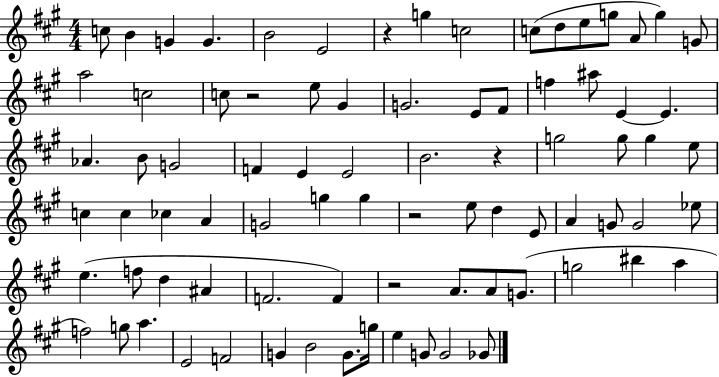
{
  \clef treble
  \numericTimeSignature
  \time 4/4
  \key a \major
  c''8 b'4 g'4 g'4. | b'2 e'2 | r4 g''4 c''2 | c''8( d''8 e''8 g''8 a'8 g''4) g'8 | \break a''2 c''2 | c''8 r2 e''8 gis'4 | g'2. e'8 fis'8 | f''4 ais''8 e'4~ e'4. | \break aes'4. b'8 g'2 | f'4 e'4 e'2 | b'2. r4 | g''2 g''8 g''4 e''8 | \break c''4 c''4 ces''4 a'4 | g'2 g''4 g''4 | r2 e''8 d''4 e'8 | a'4 g'8 g'2 ees''8 | \break e''4.( f''8 d''4 ais'4 | f'2. f'4) | r2 a'8. a'8 g'8.( | g''2 bis''4 a''4 | \break f''2) g''8 a''4. | e'2 f'2 | g'4 b'2 g'8. g''16 | e''4 g'8 g'2 ges'8 | \break \bar "|."
}